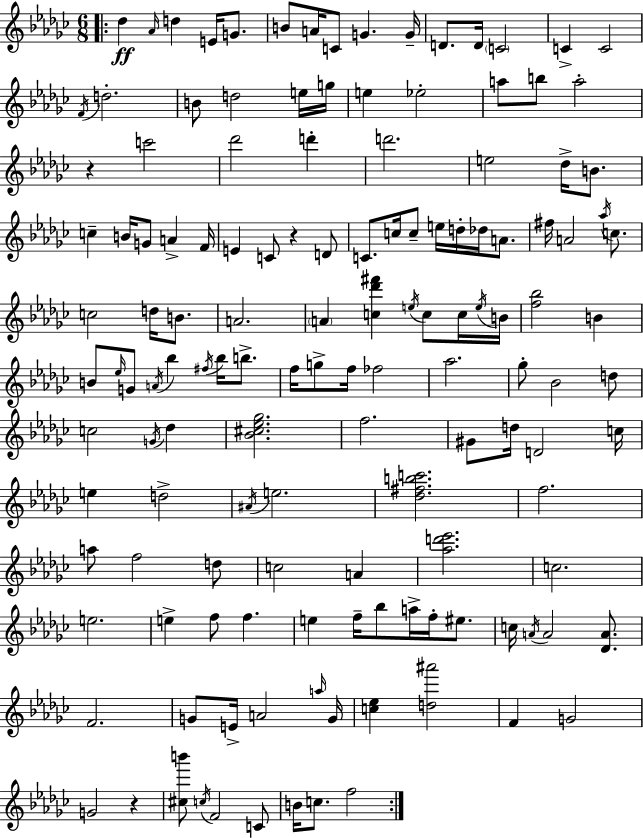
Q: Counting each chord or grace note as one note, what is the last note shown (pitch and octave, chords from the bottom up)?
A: F5